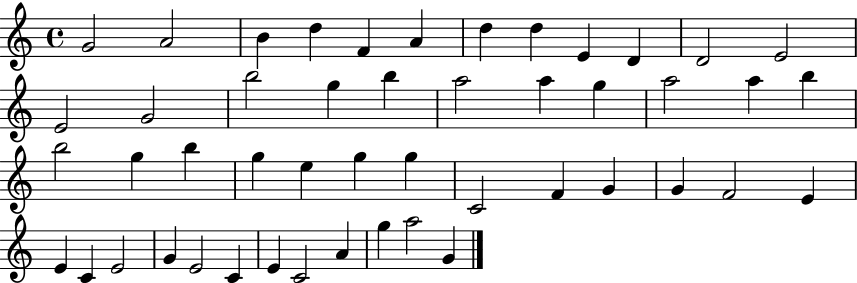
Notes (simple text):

G4/h A4/h B4/q D5/q F4/q A4/q D5/q D5/q E4/q D4/q D4/h E4/h E4/h G4/h B5/h G5/q B5/q A5/h A5/q G5/q A5/h A5/q B5/q B5/h G5/q B5/q G5/q E5/q G5/q G5/q C4/h F4/q G4/q G4/q F4/h E4/q E4/q C4/q E4/h G4/q E4/h C4/q E4/q C4/h A4/q G5/q A5/h G4/q